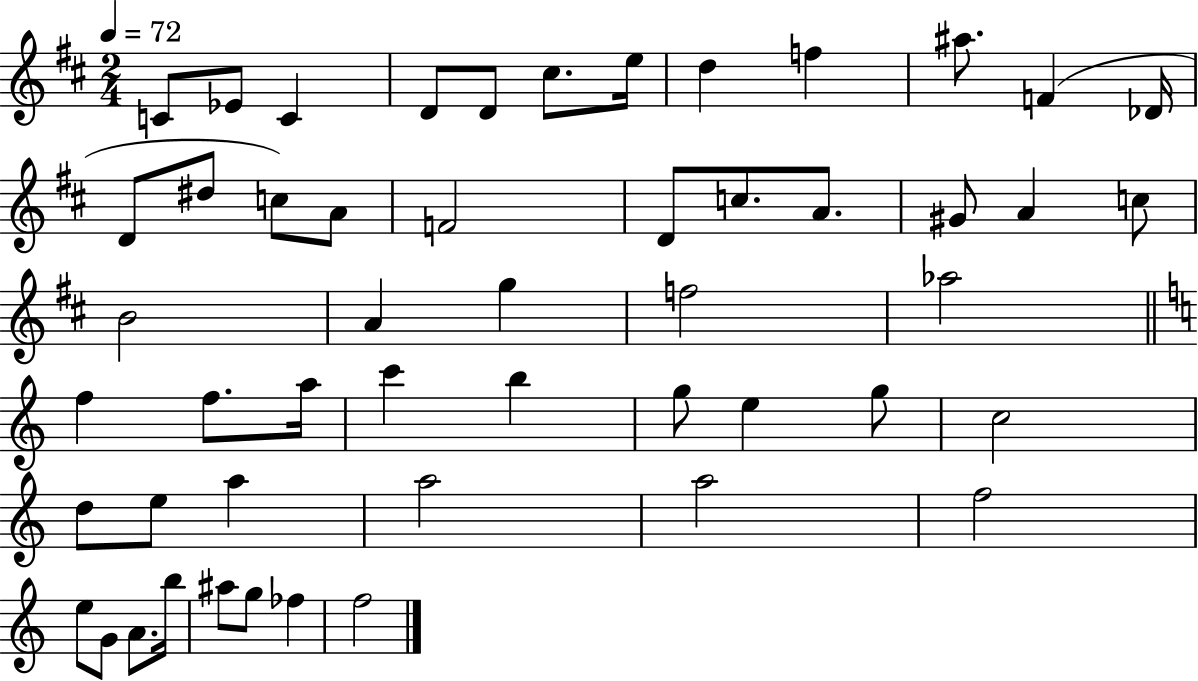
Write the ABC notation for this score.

X:1
T:
M:2/4
L:1/8
Q:1/4=72
K:D
=C _E =C2 | D D c3/2 e/2 | d2 =f2 | ^a3/2 (=F2 _D/2 |
D ^d =c) A | =F4 | D =c3/2 A3/2 | ^G A2 =c |
B4 | A2 g2 | =f4 | _a4 ||
K:C
f2 f3/2 a/2 | c'2 b2 | g e2 g | c4 |
d e a2 | a4 | a4 | f4 |
e G A3/2 b/2 | ^a g _f2 | f4 |]